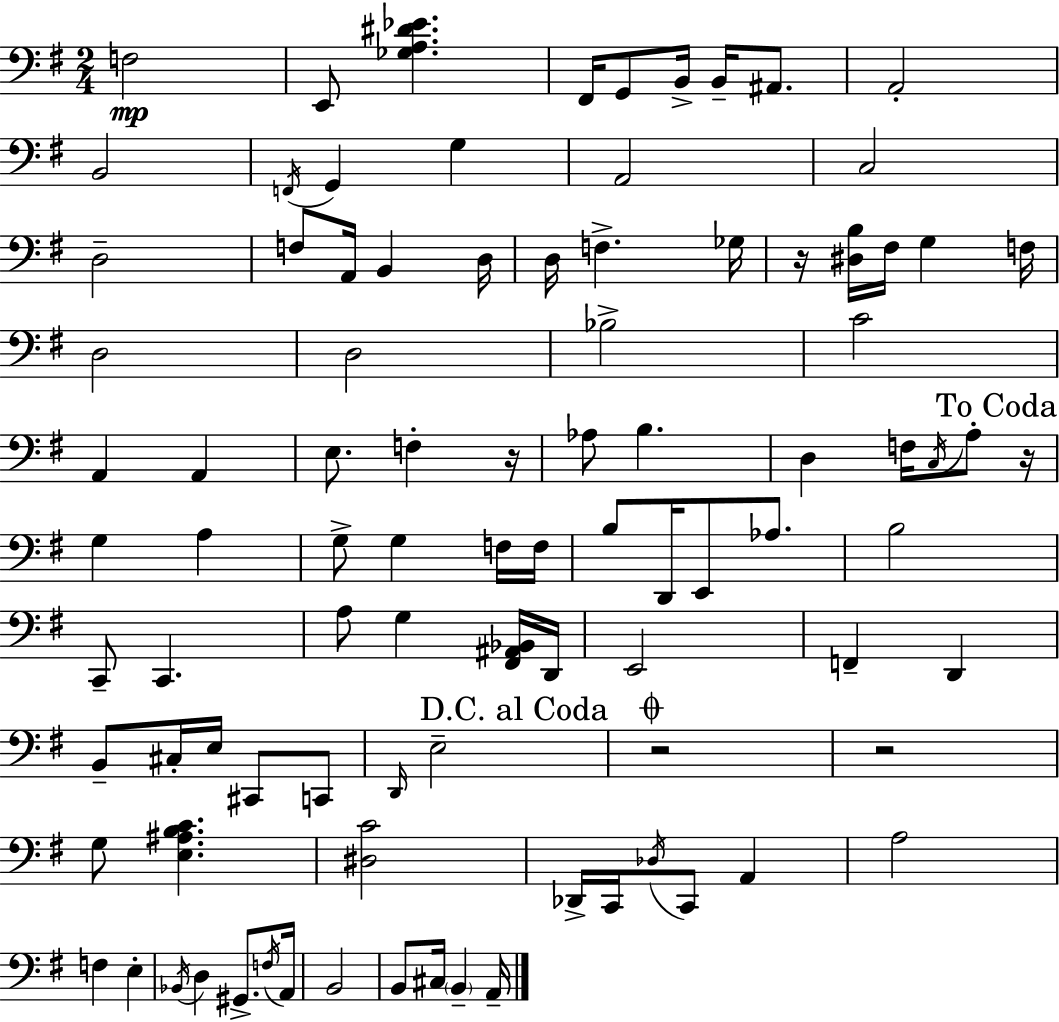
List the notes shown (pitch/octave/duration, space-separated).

F3/h E2/e [Gb3,A3,D#4,Eb4]/q. F#2/s G2/e B2/s B2/s A#2/e. A2/h B2/h {F2/s} G2/q G3/q A2/h C3/h D3/h F3/e A2/s B2/q D3/s D3/s F3/q. Gb3/s R/s [D#3,B3]/s F#3/s G3/q F3/s D3/h D3/h Bb3/h C4/h A2/q A2/q E3/e. F3/q R/s Ab3/e B3/q. D3/q F3/s {C3/s} A3/e R/s G3/q A3/q G3/e G3/q F3/s F3/s B3/e D2/s E2/e Ab3/e. B3/h C2/e C2/q. A3/e G3/q [F#2,A#2,Bb2]/s D2/s E2/h F2/q D2/q B2/e C#3/s E3/s C#2/e C2/e {D2/s} E3/h R/h R/h G3/e [E3,A#3,B3,C4]/q. [D#3,C4]/h Db2/s C2/s {Db3/s} C2/e A2/q A3/h F3/q E3/q {Bb2/s} D3/q G#2/e. {F3/s} A2/s B2/h B2/e C#3/s B2/q A2/s